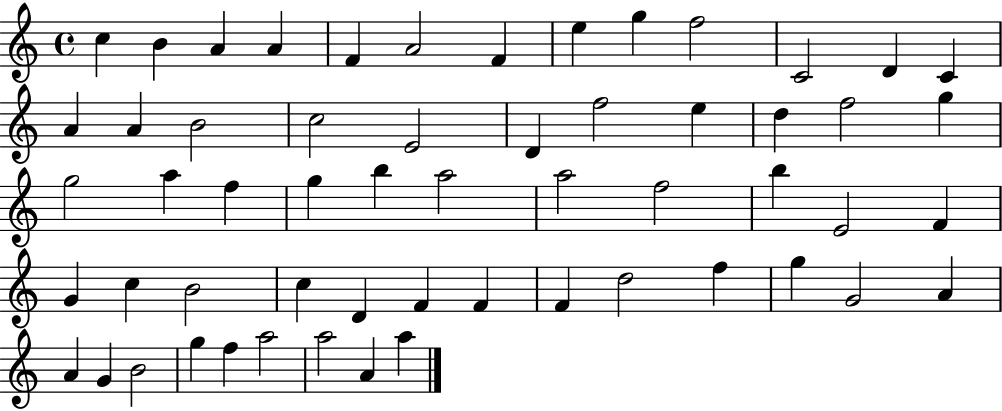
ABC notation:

X:1
T:
M:C
L:1/8
K:C
c2 B2 A2 A2 | F2 A4 F2 | e2 g2 f4 | C4 D2 C2 |
A2 A2 B4 | c4 E4 | D2 f4 e2 | d2 f4 g2 |
g4 a2 f2 | g2 b2 a4 | a4 f4 | b2 E4 F2 |
G2 c2 B4 | c2 D2 F2 F2 | F2 d4 f2 | g2 G4 A2 |
A2 G2 B4 | g2 f2 a4 | a4 A2 a2 |]